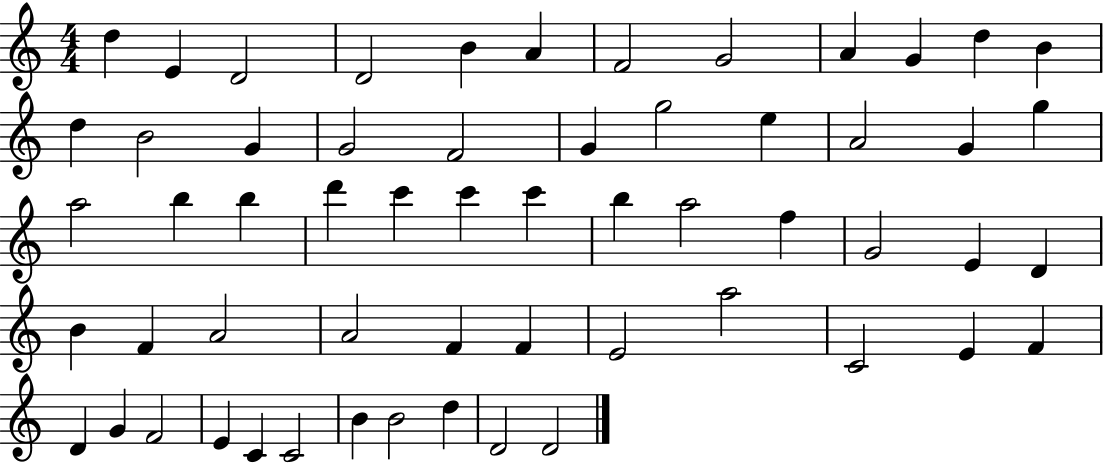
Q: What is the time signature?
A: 4/4